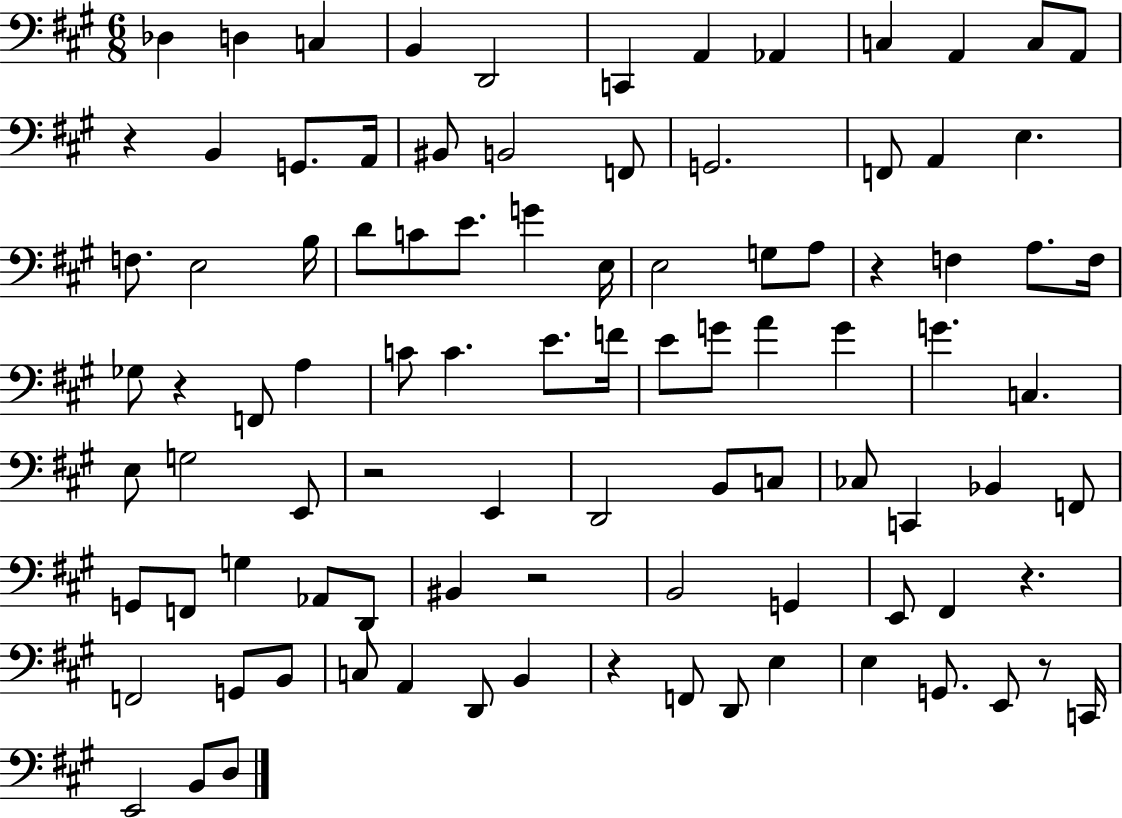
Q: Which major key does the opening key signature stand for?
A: A major